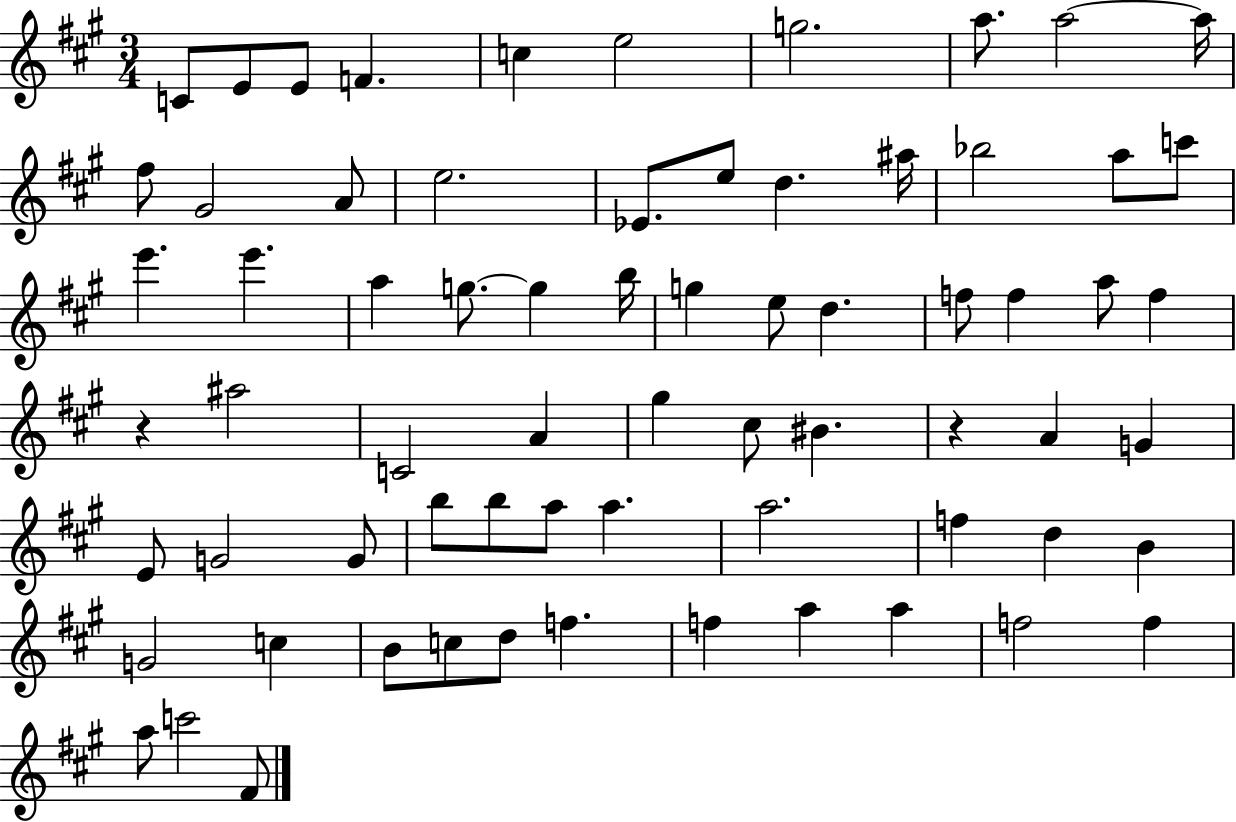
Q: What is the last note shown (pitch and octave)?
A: F#4